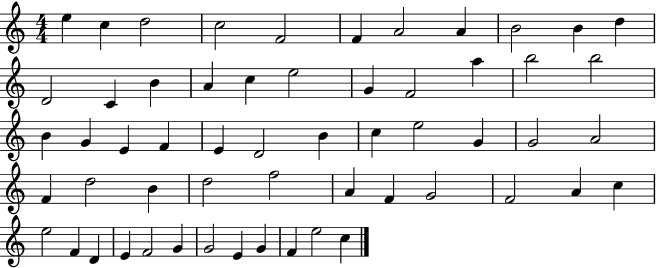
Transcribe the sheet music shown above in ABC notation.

X:1
T:
M:4/4
L:1/8
K:C
e2 c2 d4 | c4 F4 | F2 A4 A2 | B4 B2 d2 |
D4 C2 B2 | A2 c2 e4 | G2 F4 a2 | b4 b4 |
B2 G2 E2 F2 | E2 D4 B2 | c2 e4 G2 | G4 A4 |
F2 d4 B2 | d4 f4 | A2 F2 G4 | F4 A2 c2 |
e4 F2 D2 | E2 F4 G2 | G4 E2 G2 | F2 e4 c2 |]